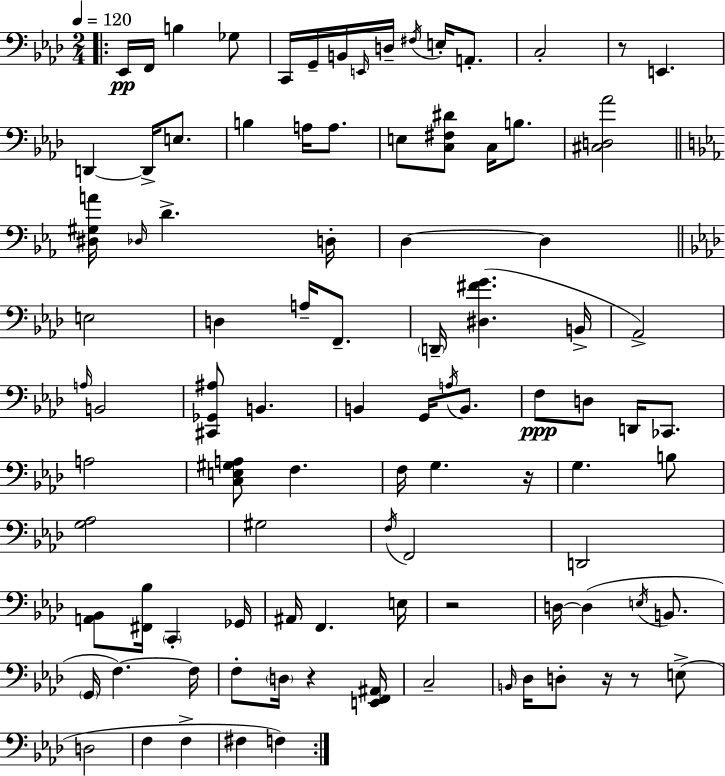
X:1
T:
M:2/4
L:1/8
Q:1/4=120
K:Fm clef=bass
|: !pp!E,,/2 F,,/2 =B,2 _G, | C,,/2 !tenuto!G,,/2 =B,,/2 {=E,,/2} !tenuto!=D,/2 {/^F,/2} .=E,/2 .=A,,3/2 | .C,4 | z =E,,3 |
=D,,2- !accent!=D,,/2 =E,3/2 | =B,2 =A,/2 =A,3/2 | =E, [C,^F,^D] C,/2 =B,3/2 | [^C,=D,A]4 ||
K:Cm clef=bass
[^D,^G,=A]/2 {_D,/2} !accent!=D3 .=D,/2 | D,2- D,2 ||
K:Ab clef=bass
=E,4 | =D,2 !tenuto!=A,/2 !tenuto!F,,3/2 | !tenuto!=D,,/2 ([^D,^FG]3 !accent!=B,,/2 | !accent!A,,4) |
{=A,/2} =B,,4 | [^C,,_G,,^A,] =B,,3 | =B,,2 G,,/2 {/=A,/2} =B,,3/2 | !ppp!F, =D, =D,,/2 _C,,3/2 |
=A,4 | [C,=E,^G,=A,] F,3 | F,/2 G,3 z/2 | G,3 =B, |
[G,A,]4 | ^G,4 | {/F,/2} F,,4 | =D,,4 |
[=A,,B,,] [^F,,B,]/2 .C,,2 _G,,/2 | ^A,,/2 F,,3 =E,/2 | z4 | =D,/2- (=D,2 {/=E,/2} =B,,3/2 |
G,,/2 F,3-) F,/2 | .F, =D,/2 z2 [=E,,F,,^A,,]/2 | !tenuto!C,4 | {=B,,/2} D,/2 .=D, z/2 z (!accent!=E, |
=D,4 | F,2 !accent!F,2 | ^F,2 =F,2) :|